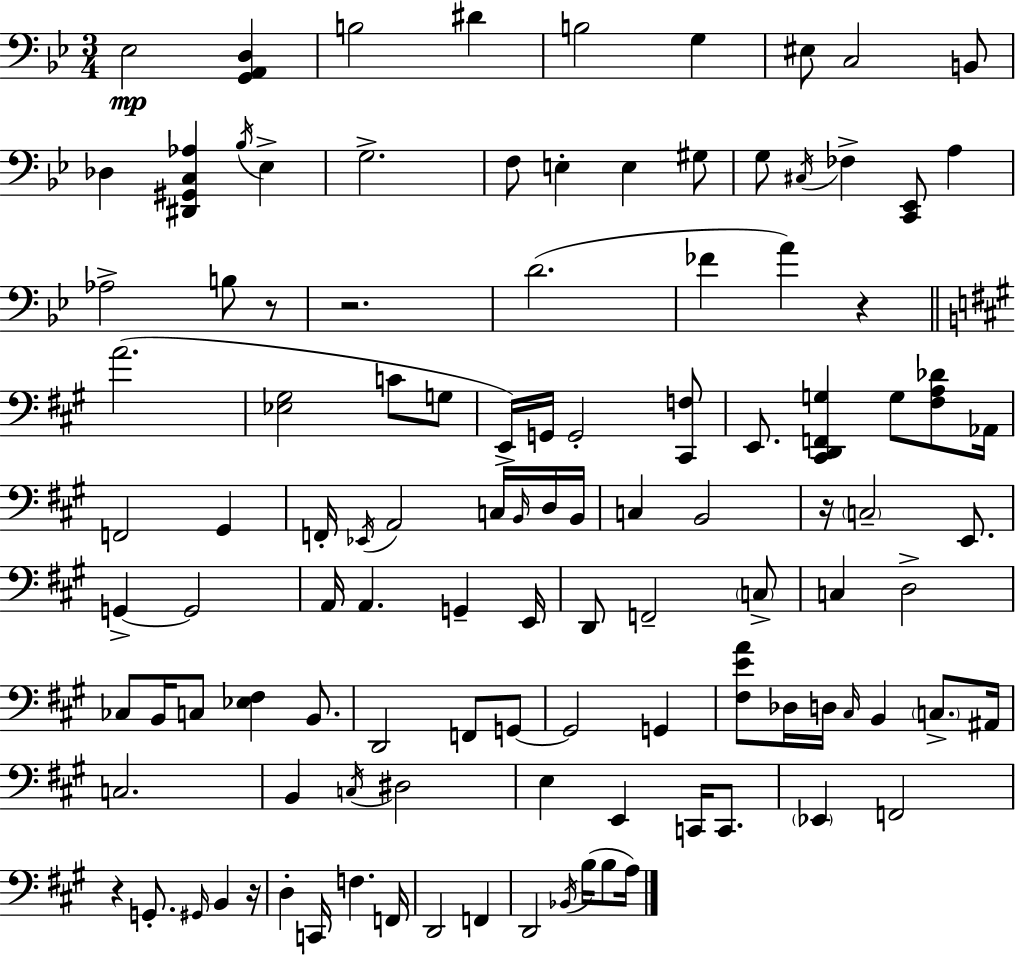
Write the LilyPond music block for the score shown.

{
  \clef bass
  \numericTimeSignature
  \time 3/4
  \key bes \major
  ees2\mp <g, a, d>4 | b2 dis'4 | b2 g4 | eis8 c2 b,8 | \break des4 <dis, gis, c aes>4 \acciaccatura { bes16 } ees4-> | g2.-> | f8 e4-. e4 gis8 | g8 \acciaccatura { cis16 } fes4-> <c, ees,>8 a4 | \break aes2-> b8 r8 | r2. | d'2.( | fes'4 a'4) r4 | \break \bar "||" \break \key a \major a'2.( | <ees gis>2 c'8 g8 | e,16->) g,16 g,2-. <cis, f>8 | e,8. <cis, d, f, g>4 g8 <fis a des'>8 aes,16 | \break f,2 gis,4 | f,16-. \acciaccatura { ees,16 } a,2 c16 \grace { b,16 } d16 b,16 | c4 b,2 | r16 \parenthesize c2-- e,8. | \break g,4->~ g,2 | a,16 a,4. g,4-- e,16 | d,8 f,2-- \parenthesize c8-> | c4 d2-> | \break ces8 b,16 c8 <ees fis>4 b,8. | d,2 f,8 g,8~ | g,2 g,4 | <fis e' a'>8 des16 d16 \grace { cis16 } b,4 \parenthesize c8.-> ais,16 | \break c2. | b,4 \acciaccatura { c16 } dis2 | e4 e,4 c,16 c,8. | \parenthesize ees,4 f,2 | \break r4 g,8.-. \grace { gis,16 } b,4 r16 | d4-. c,16 f4. f,16 | d,2 f,4 | d,2 \acciaccatura { bes,16 }( b16 b8 a16) | \break \bar "|."
}